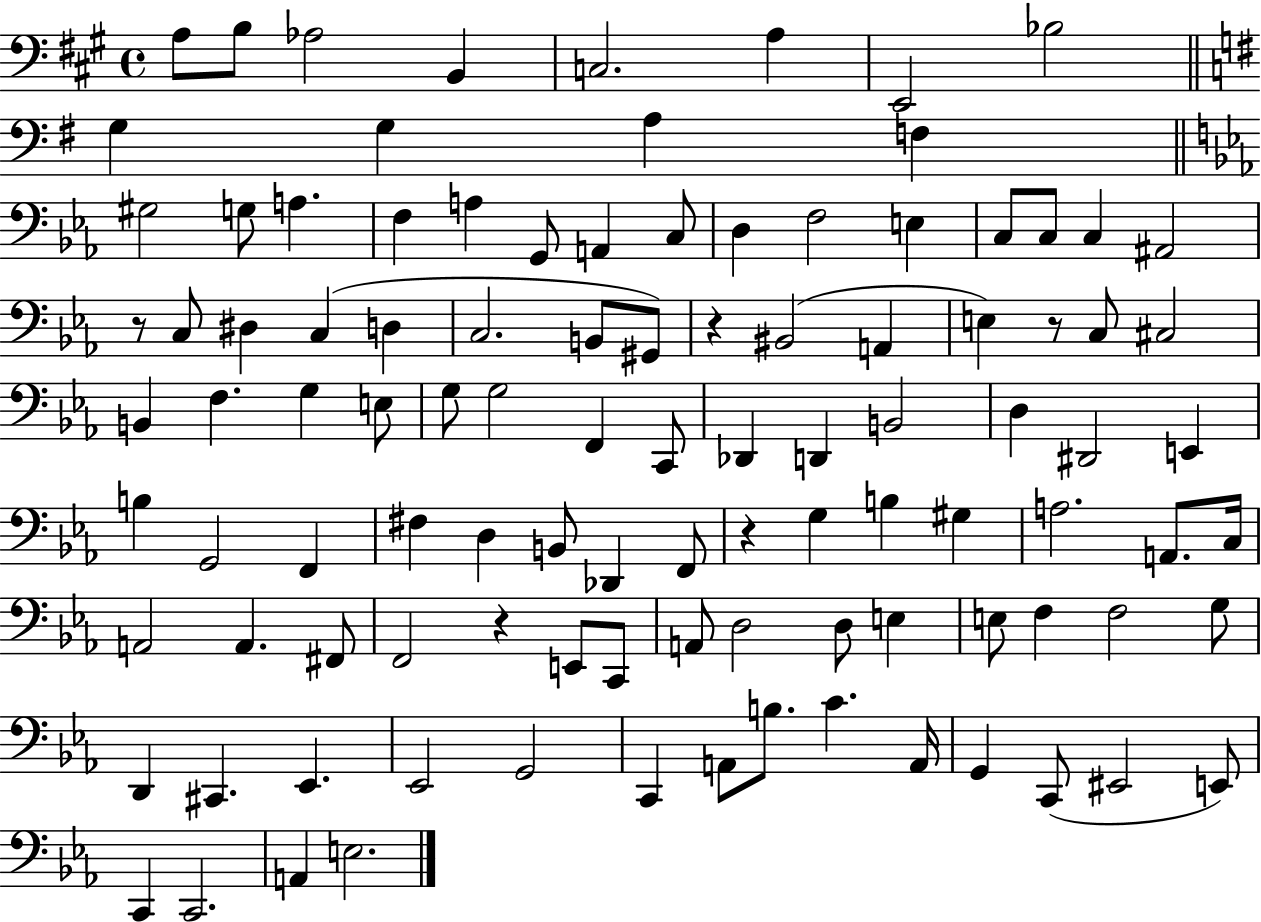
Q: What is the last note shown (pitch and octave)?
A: E3